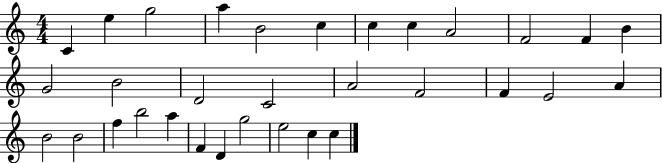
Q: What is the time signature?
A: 4/4